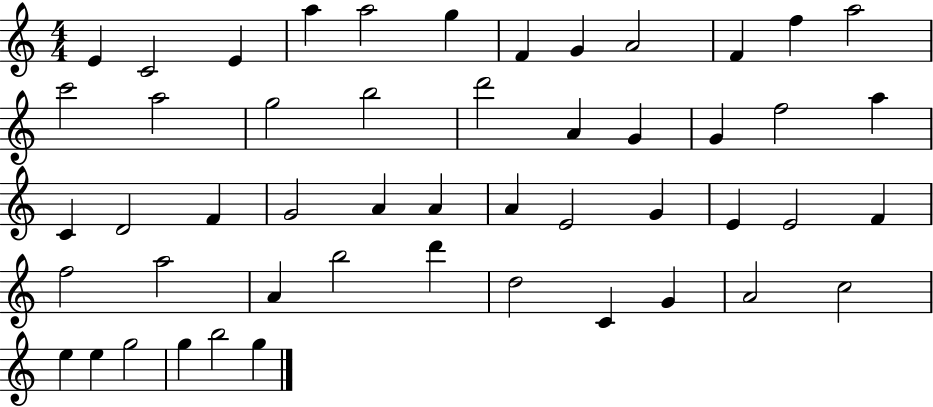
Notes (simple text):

E4/q C4/h E4/q A5/q A5/h G5/q F4/q G4/q A4/h F4/q F5/q A5/h C6/h A5/h G5/h B5/h D6/h A4/q G4/q G4/q F5/h A5/q C4/q D4/h F4/q G4/h A4/q A4/q A4/q E4/h G4/q E4/q E4/h F4/q F5/h A5/h A4/q B5/h D6/q D5/h C4/q G4/q A4/h C5/h E5/q E5/q G5/h G5/q B5/h G5/q